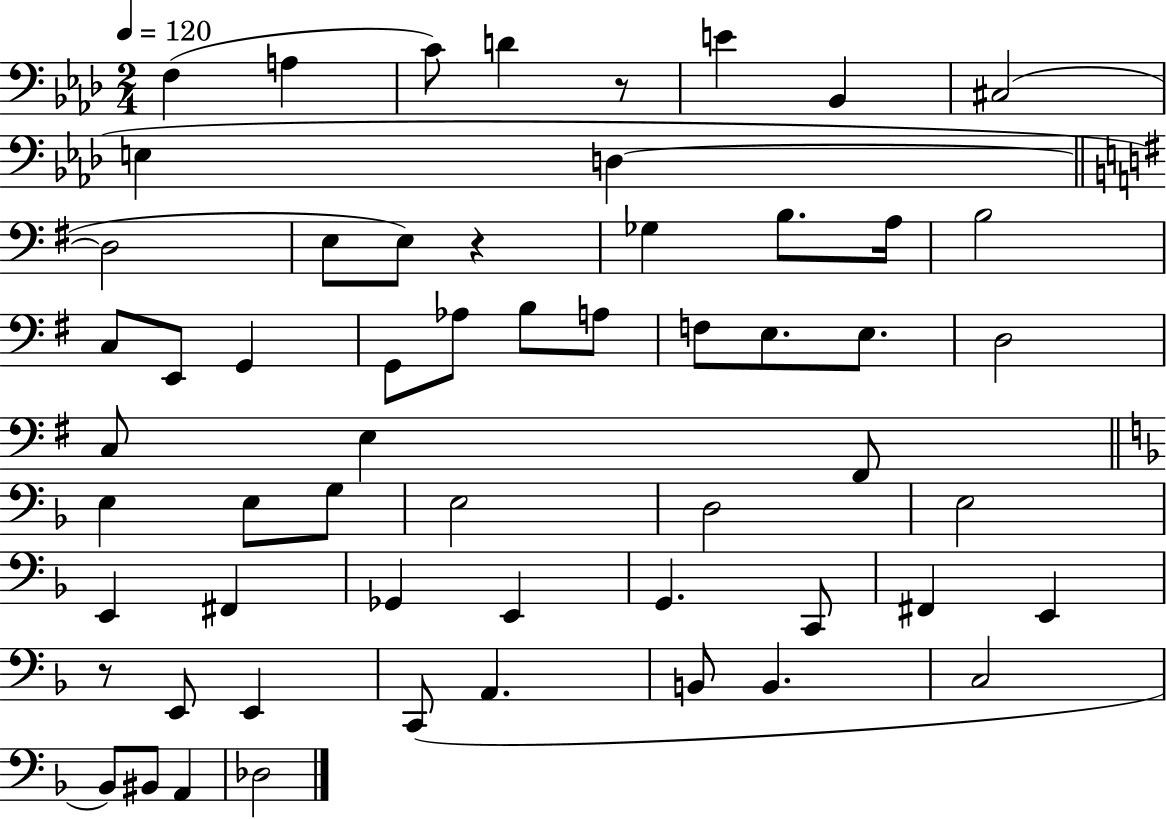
F3/q A3/q C4/e D4/q R/e E4/q Bb2/q C#3/h E3/q D3/q D3/h E3/e E3/e R/q Gb3/q B3/e. A3/s B3/h C3/e E2/e G2/q G2/e Ab3/e B3/e A3/e F3/e E3/e. E3/e. D3/h C3/e E3/q F#2/e E3/q E3/e G3/e E3/h D3/h E3/h E2/q F#2/q Gb2/q E2/q G2/q. C2/e F#2/q E2/q R/e E2/e E2/q C2/e A2/q. B2/e B2/q. C3/h Bb2/e B#2/e A2/q Db3/h